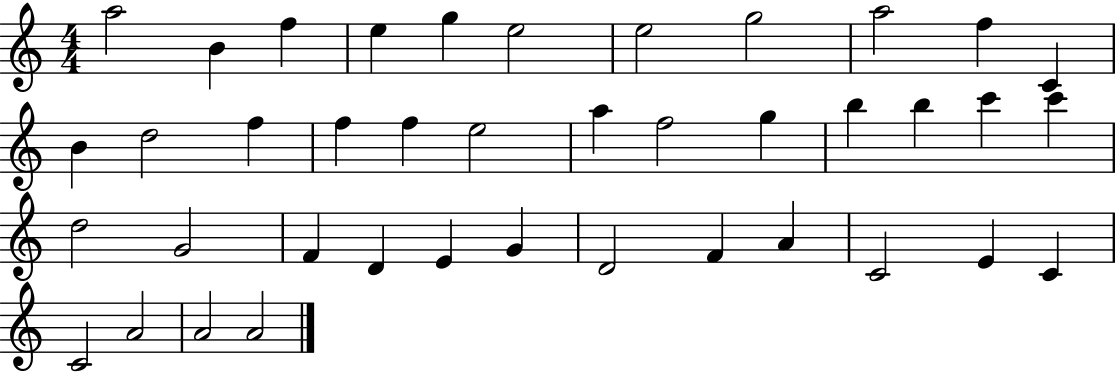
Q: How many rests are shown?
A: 0